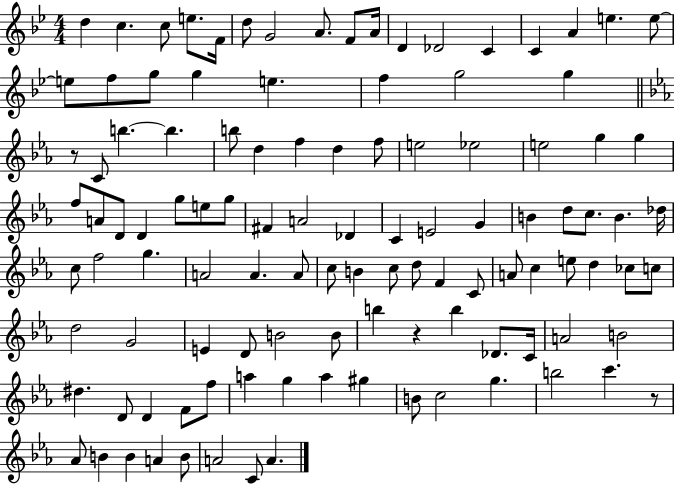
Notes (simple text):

D5/q C5/q. C5/e E5/e. F4/s D5/e G4/h A4/e. F4/e A4/s D4/q Db4/h C4/q C4/q A4/q E5/q. E5/e E5/e F5/e G5/e G5/q E5/q. F5/q G5/h G5/q R/e C4/e B5/q. B5/q. B5/e D5/q F5/q D5/q F5/e E5/h Eb5/h E5/h G5/q G5/q F5/e A4/e D4/e D4/q G5/e E5/e G5/e F#4/q A4/h Db4/q C4/q E4/h G4/q B4/q D5/e C5/e. B4/q. Db5/s C5/e F5/h G5/q. A4/h A4/q. A4/e C5/e B4/q C5/e D5/e F4/q C4/e A4/e C5/q E5/e D5/q Cb5/e C5/e D5/h G4/h E4/q D4/e B4/h B4/e B5/q R/q B5/q Db4/e. C4/s A4/h B4/h D#5/q. D4/e D4/q F4/e F5/e A5/q G5/q A5/q G#5/q B4/e C5/h G5/q. B5/h C6/q. R/e Ab4/e B4/q B4/q A4/q B4/e A4/h C4/e A4/q.